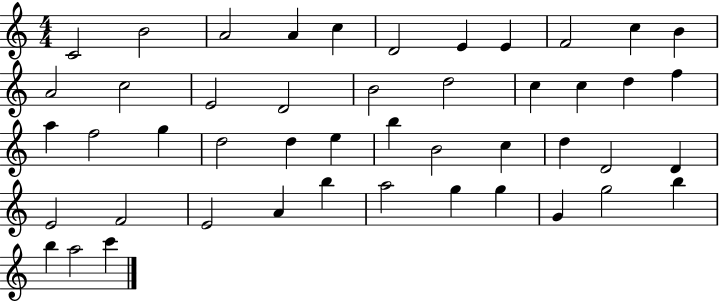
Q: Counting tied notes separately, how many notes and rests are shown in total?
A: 47